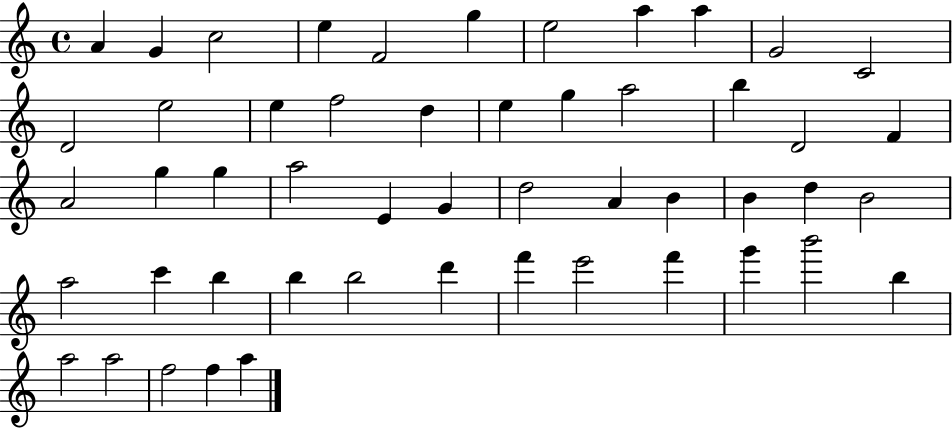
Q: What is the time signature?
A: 4/4